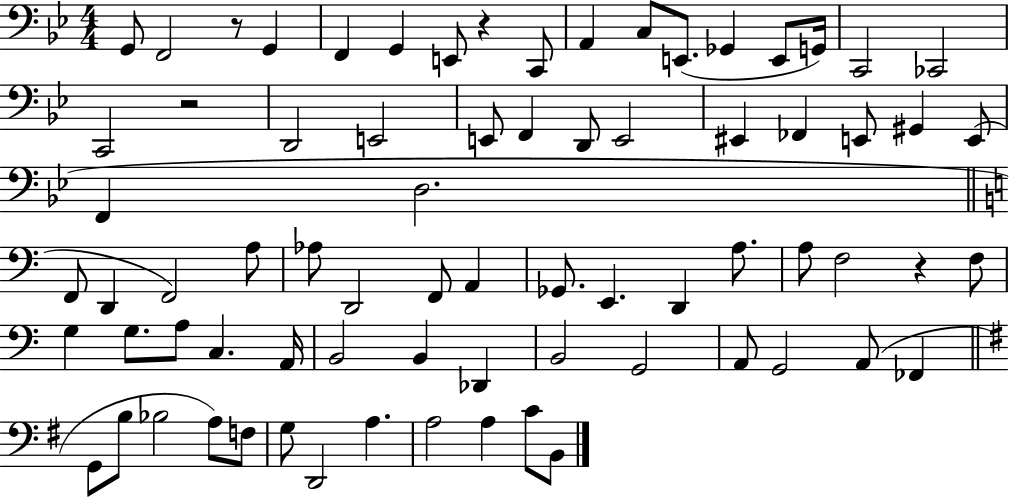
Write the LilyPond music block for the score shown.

{
  \clef bass
  \numericTimeSignature
  \time 4/4
  \key bes \major
  g,8 f,2 r8 g,4 | f,4 g,4 e,8 r4 c,8 | a,4 c8 e,8.( ges,4 e,8 g,16) | c,2 ces,2 | \break c,2 r2 | d,2 e,2 | e,8 f,4 d,8 e,2 | eis,4 fes,4 e,8 gis,4 e,8( | \break f,4 d2. | \bar "||" \break \key c \major f,8 d,4 f,2) a8 | aes8 d,2 f,8 a,4 | ges,8. e,4. d,4 a8. | a8 f2 r4 f8 | \break g4 g8. a8 c4. a,16 | b,2 b,4 des,4 | b,2 g,2 | a,8 g,2 a,8( fes,4 | \break \bar "||" \break \key e \minor g,8 b8 bes2 a8) f8 | g8 d,2 a4. | a2 a4 c'8 b,8 | \bar "|."
}